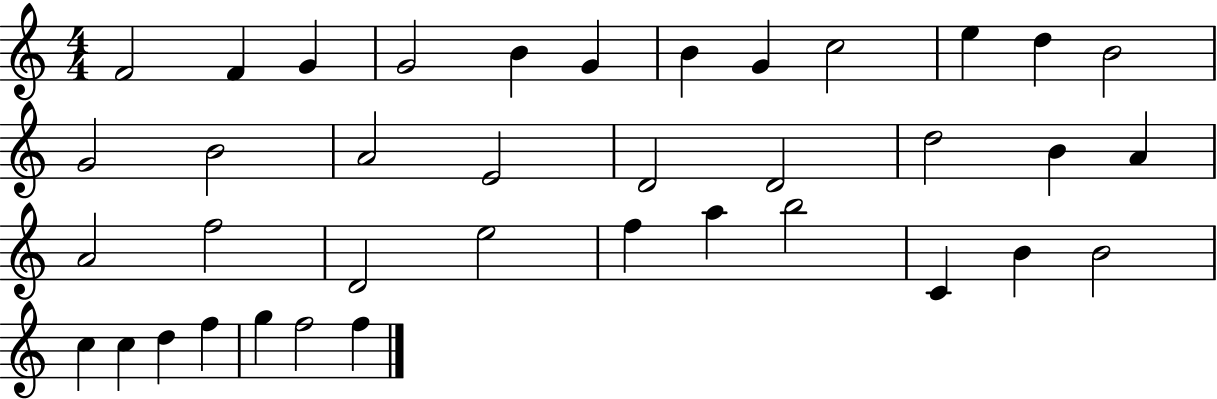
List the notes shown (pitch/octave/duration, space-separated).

F4/h F4/q G4/q G4/h B4/q G4/q B4/q G4/q C5/h E5/q D5/q B4/h G4/h B4/h A4/h E4/h D4/h D4/h D5/h B4/q A4/q A4/h F5/h D4/h E5/h F5/q A5/q B5/h C4/q B4/q B4/h C5/q C5/q D5/q F5/q G5/q F5/h F5/q